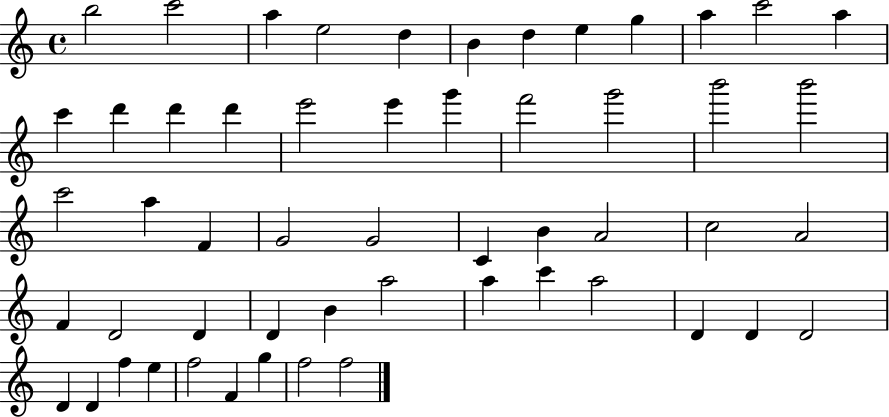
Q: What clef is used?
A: treble